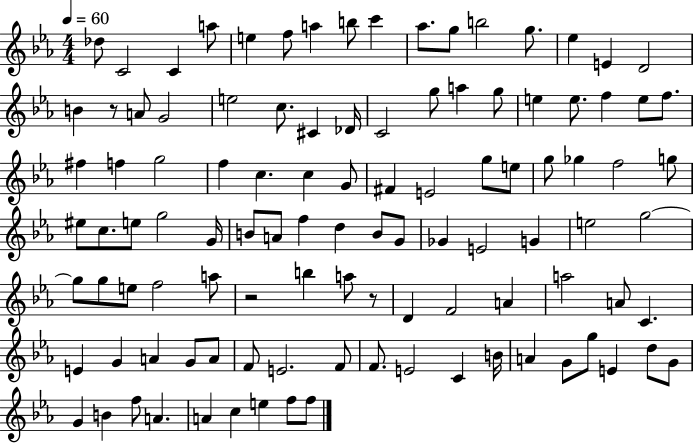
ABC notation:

X:1
T:
M:4/4
L:1/8
Q:1/4=60
K:Eb
_d C4 C2 =a | =e2 f =a2 =b c'2 | a3/2 g =b4 g3/2 | e2 =E2 D4 |
=B2 z =A G4 | =e4 c3/2 ^C2 _D/2 | C4 g =a2 g | =e2 =e3/2 f2 =e f3/2 |
^f2 =f2 g4 | f2 c3 c2 G | ^F2 =E4 g =e | g _g2 f4 =g |
^e c3/2 =e g4 G/2 | =B =A f2 d2 =B G | _G2 =E4 =G2 | =e4 g4- |
g g =e f4 =a | z4 =b2 =a z | D2 F4 =A2 | =a4 =A C3 |
=E2 G2 =A2 G =A | F =E6 F | F3/2 =E4 C2 =B/2 | =A2 G g =E2 d G |
G2 =B2 f =A3 | =A2 c2 =e2 f f |]